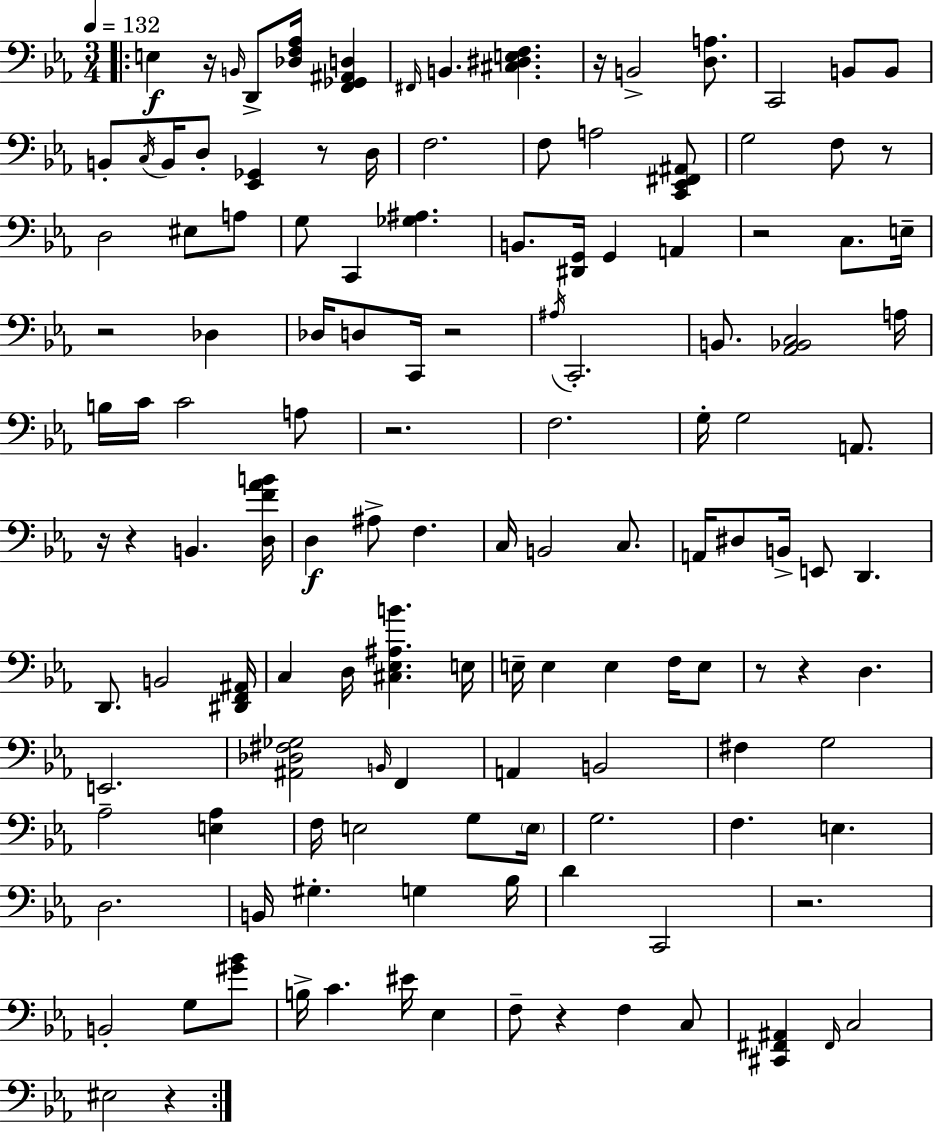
X:1
T:
M:3/4
L:1/8
Q:1/4=132
K:Cm clef=bass
|: !f!=E,2 z/2 {=B,,/2} !accent!D,, [_D,F,A,]/2 [F,,_G,,^A,,=D,]2 | {^F,,/2} =B,,3 [^C,^D,=E,=F,]3 | z/2 !accent!=B,,4 [D,=A,]3/2 | C,,4 =B,, =B,, |
.=B,, {/C,/2} =B,,/2 .D, [E,,_G,,]2 z D,/2 | F,6 | F, =A,4 [C,,E,,^F,,^A,,] | G,4 F, z |
D,4 ^E, =A, | G, C,,2 [_G,^A,]3 | =B,,3/2 [^D,,G,,]/2 G,,2 =A,,2 | z4 C,3/2 !tenuto!=E,/2 |
z4 _D,2 | _D,/2 =D, C,,/2 z4 | {/^A,/2} .C,,6 | =B,,3/2 [A,,_B,,C,]4 =A,/2 |
=B,/2 C/2 C4 =A, | z6 | F,6 | .G,/2 G,4 =A,,3/2 |
z/2 z2 =B,,3 [D,FA=B]/2 | !f!D,2 !accent!^A, F,3 | C,/2 =B,,4 C,3/2 | =A,,/2 ^D, !accent!=B,,/2 =E,, =D,,3 |
D,,3/2 =B,,4 [^D,,F,,^A,,]/2 | C,2 D,/2 [^C,E,^A,=B]3 =E,/2 | !tenuto!=E,/2 =E,2 =E,2 F,/2 =E, | z z2 D,3 |
=E,,6 | [^A,,_D,^F,_G,]4 {=B,,/2} =F,,2 | =A,,2 =B,,4 | ^F,2 G,4 |
!tenuto!A,4 [=E,A,]2 | F,/2 =E,4 G, =E,/2 | G,6 | F,3 =E,3 |
D,6 | =B,,/2 .^G,3 =G,2 _B,/2 | D2 C,,4 | z6 |
.=B,,4 G, [^G_B] | !accent!=B,/2 C3 ^E/2 _E,2 | !tenuto!F, z2 F,2 C, | [^C,,^F,,^A,,]2 {^F,,/2} =C,4 |
^E,4 z2 :|